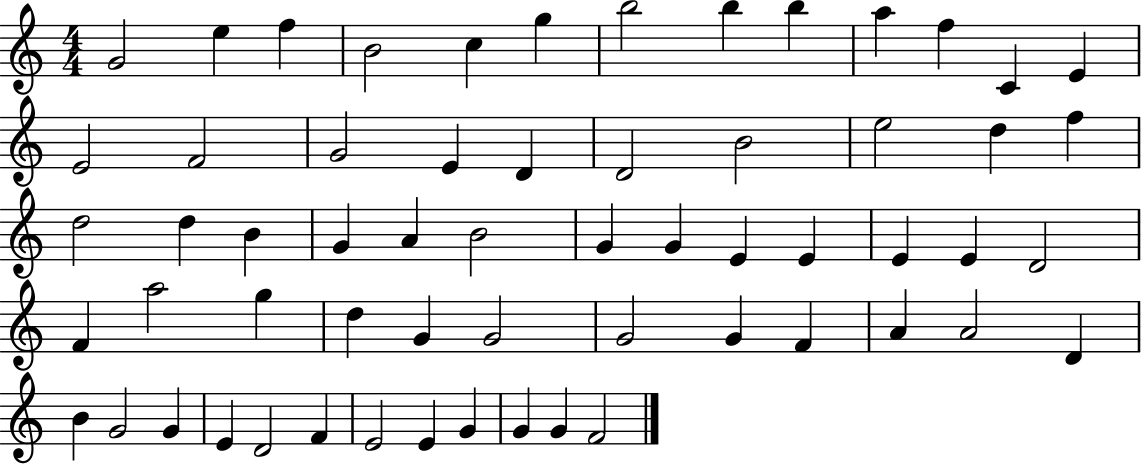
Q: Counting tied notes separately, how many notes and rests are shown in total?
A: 60